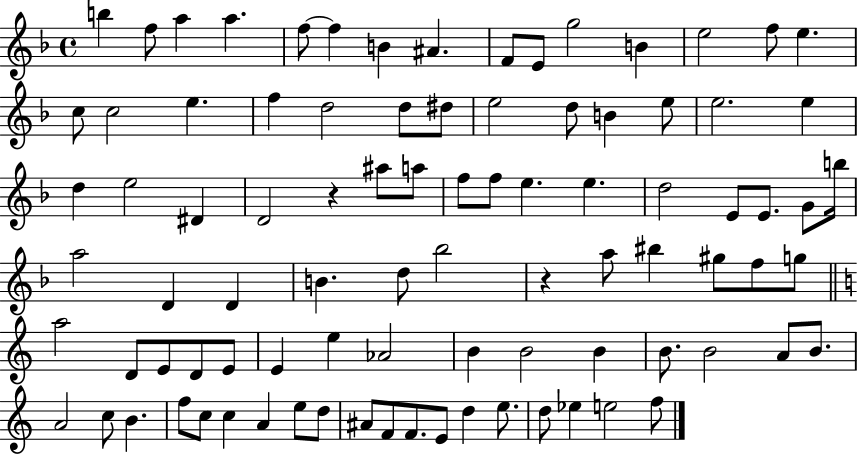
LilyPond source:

{
  \clef treble
  \time 4/4
  \defaultTimeSignature
  \key f \major
  b''4 f''8 a''4 a''4. | f''8~ f''4 b'4 ais'4. | f'8 e'8 g''2 b'4 | e''2 f''8 e''4. | \break c''8 c''2 e''4. | f''4 d''2 d''8 dis''8 | e''2 d''8 b'4 e''8 | e''2. e''4 | \break d''4 e''2 dis'4 | d'2 r4 ais''8 a''8 | f''8 f''8 e''4. e''4. | d''2 e'8 e'8. g'8 b''16 | \break a''2 d'4 d'4 | b'4. d''8 bes''2 | r4 a''8 bis''4 gis''8 f''8 g''8 | \bar "||" \break \key a \minor a''2 d'8 e'8 d'8 e'8 | e'4 e''4 aes'2 | b'4 b'2 b'4 | b'8. b'2 a'8 b'8. | \break a'2 c''8 b'4. | f''8 c''8 c''4 a'4 e''8 d''8 | ais'8 f'8 f'8. e'8 d''4 e''8. | d''8 ees''4 e''2 f''8 | \break \bar "|."
}